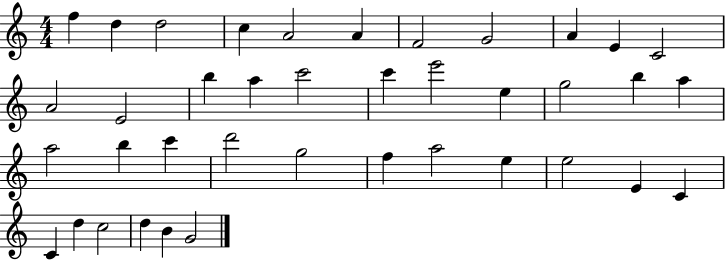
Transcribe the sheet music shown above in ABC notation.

X:1
T:
M:4/4
L:1/8
K:C
f2 d2 d4 | c2 A4 A2 | F4 G4 | A2 E2 C4 |
A4 E4 | b2 a2 c'4 | c'2 e'4 e2 | g4 b2 a2 |
a4 b2 c'2 | d'4 g4 | f2 a4 e2 | e4 E2 C2 |
C2 d2 c4 | d2 B2 G4 |]